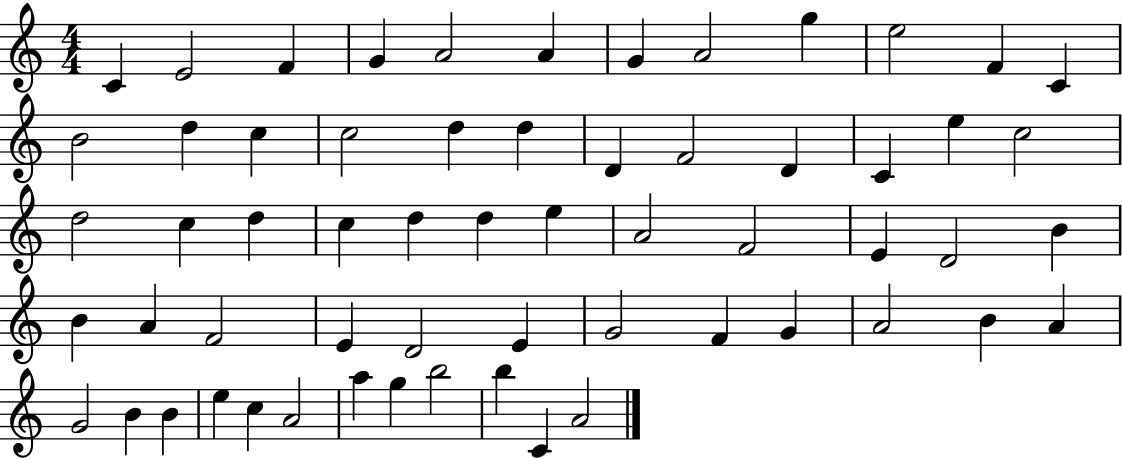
C4/q E4/h F4/q G4/q A4/h A4/q G4/q A4/h G5/q E5/h F4/q C4/q B4/h D5/q C5/q C5/h D5/q D5/q D4/q F4/h D4/q C4/q E5/q C5/h D5/h C5/q D5/q C5/q D5/q D5/q E5/q A4/h F4/h E4/q D4/h B4/q B4/q A4/q F4/h E4/q D4/h E4/q G4/h F4/q G4/q A4/h B4/q A4/q G4/h B4/q B4/q E5/q C5/q A4/h A5/q G5/q B5/h B5/q C4/q A4/h